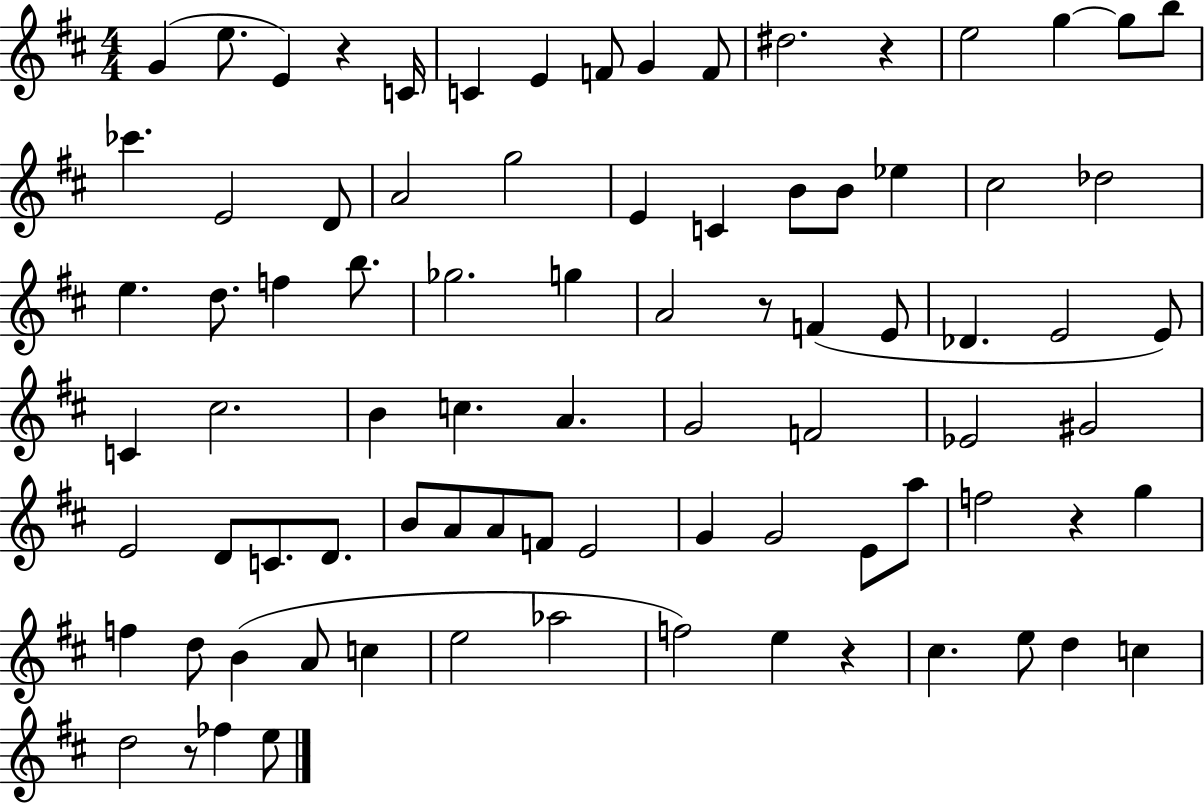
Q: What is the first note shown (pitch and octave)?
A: G4